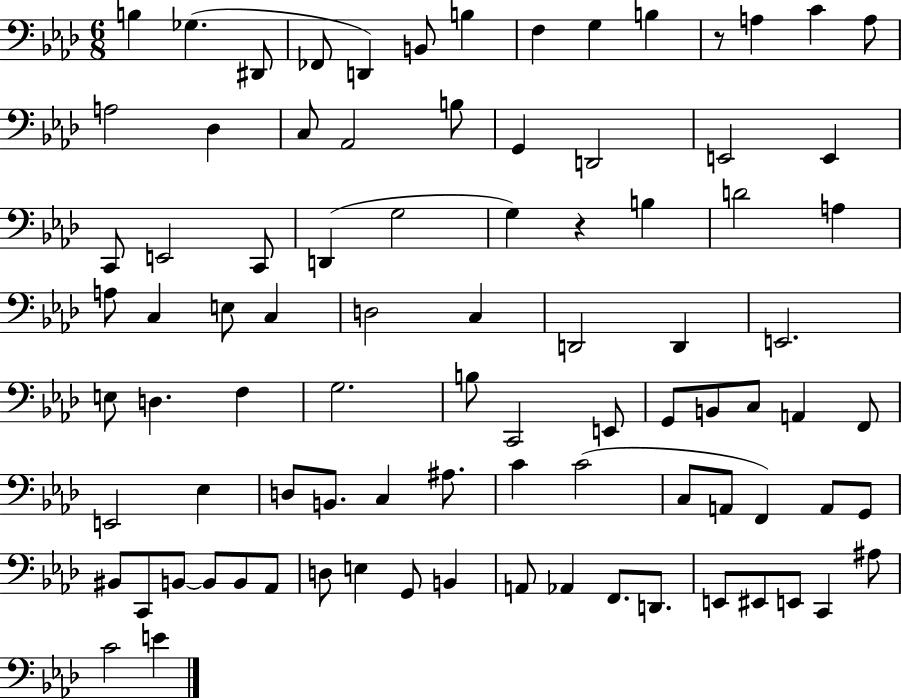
{
  \clef bass
  \numericTimeSignature
  \time 6/8
  \key aes \major
  b4 ges4.( dis,8 | fes,8 d,4) b,8 b4 | f4 g4 b4 | r8 a4 c'4 a8 | \break a2 des4 | c8 aes,2 b8 | g,4 d,2 | e,2 e,4 | \break c,8 e,2 c,8 | d,4( g2 | g4) r4 b4 | d'2 a4 | \break a8 c4 e8 c4 | d2 c4 | d,2 d,4 | e,2. | \break e8 d4. f4 | g2. | b8 c,2 e,8 | g,8 b,8 c8 a,4 f,8 | \break e,2 ees4 | d8 b,8. c4 ais8. | c'4 c'2( | c8 a,8 f,4) a,8 g,8 | \break bis,8 c,8 b,8~ b,8 b,8 aes,8 | d8 e4 g,8 b,4 | a,8 aes,4 f,8. d,8. | e,8 eis,8 e,8 c,4 ais8 | \break c'2 e'4 | \bar "|."
}